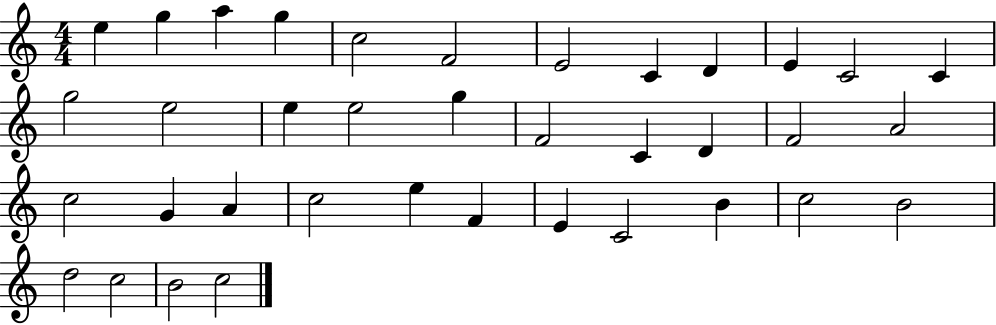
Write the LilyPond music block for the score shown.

{
  \clef treble
  \numericTimeSignature
  \time 4/4
  \key c \major
  e''4 g''4 a''4 g''4 | c''2 f'2 | e'2 c'4 d'4 | e'4 c'2 c'4 | \break g''2 e''2 | e''4 e''2 g''4 | f'2 c'4 d'4 | f'2 a'2 | \break c''2 g'4 a'4 | c''2 e''4 f'4 | e'4 c'2 b'4 | c''2 b'2 | \break d''2 c''2 | b'2 c''2 | \bar "|."
}